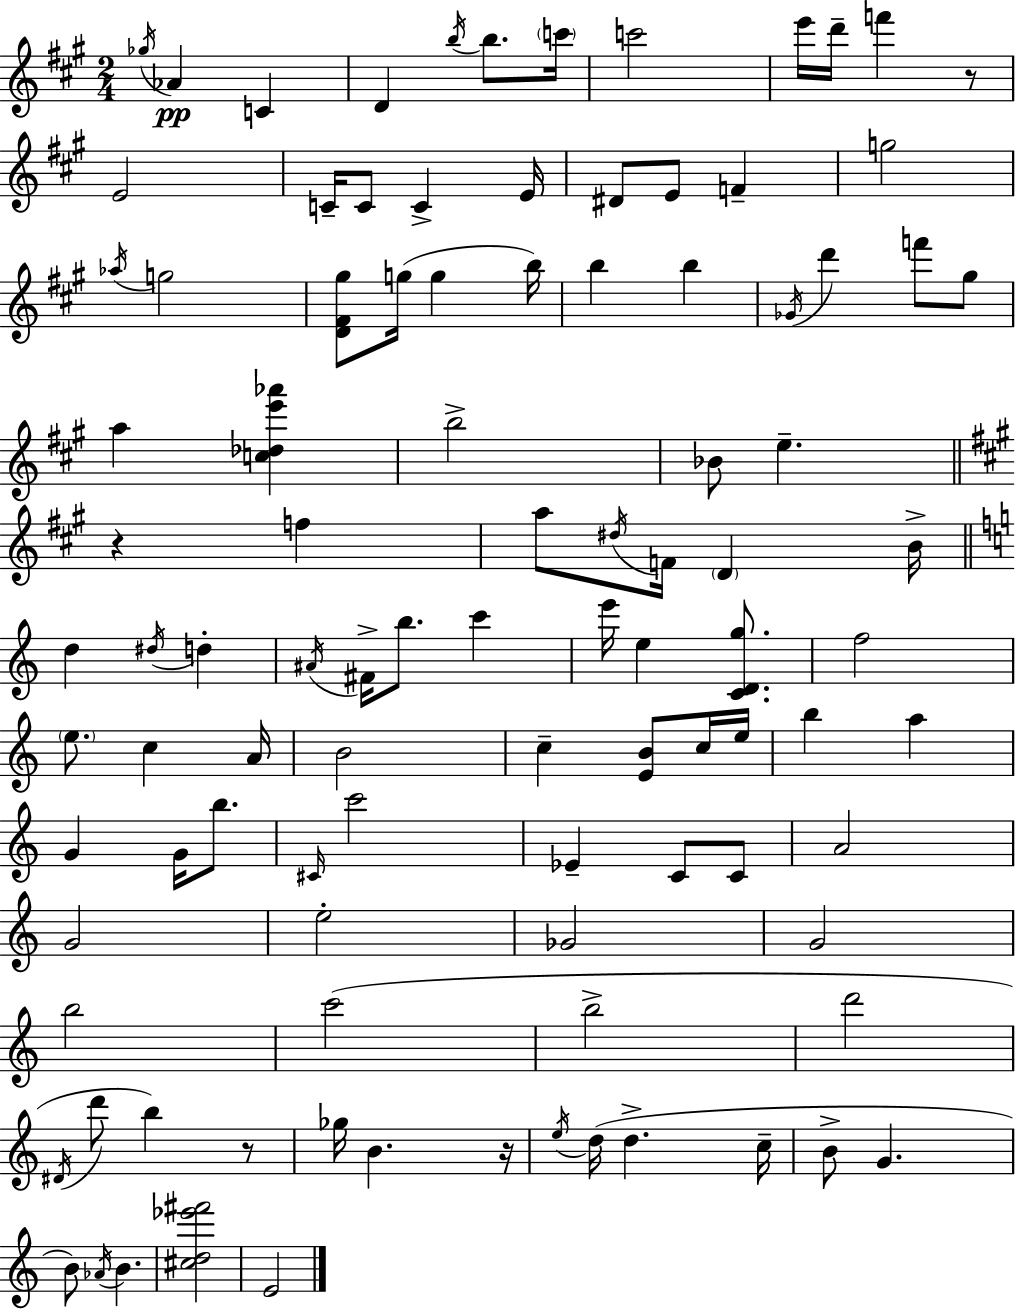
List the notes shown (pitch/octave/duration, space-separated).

{Gb5/s} Ab4/q C4/q D4/q {B5/s} B5/e. C6/s C6/h E6/s D6/s F6/q R/e E4/h C4/s C4/e C4/q E4/s D#4/e E4/e F4/q G5/h {Ab5/s} G5/h [D4,F#4,G#5]/e G5/s G5/q B5/s B5/q B5/q {Gb4/s} D6/q F6/e G#5/e A5/q [C5,Db5,E6,Ab6]/q B5/h Bb4/e E5/q. R/q F5/q A5/e {D#5/s} F4/s D4/q B4/s D5/q {D#5/s} D5/q {A#4/s} F#4/s B5/e. C6/q E6/s E5/q [C4,D4,G5]/e. F5/h E5/e. C5/q A4/s B4/h C5/q [E4,B4]/e C5/s E5/s B5/q A5/q G4/q G4/s B5/e. {C#4/s} C6/h Eb4/q C4/e C4/e A4/h G4/h E5/h Gb4/h G4/h B5/h C6/h B5/h D6/h {D#4/s} D6/e B5/q R/e Gb5/s B4/q. R/s {E5/s} D5/s D5/q. C5/s B4/e G4/q. B4/e {Ab4/s} B4/q. [C#5,D5,Eb6,F#6]/h E4/h